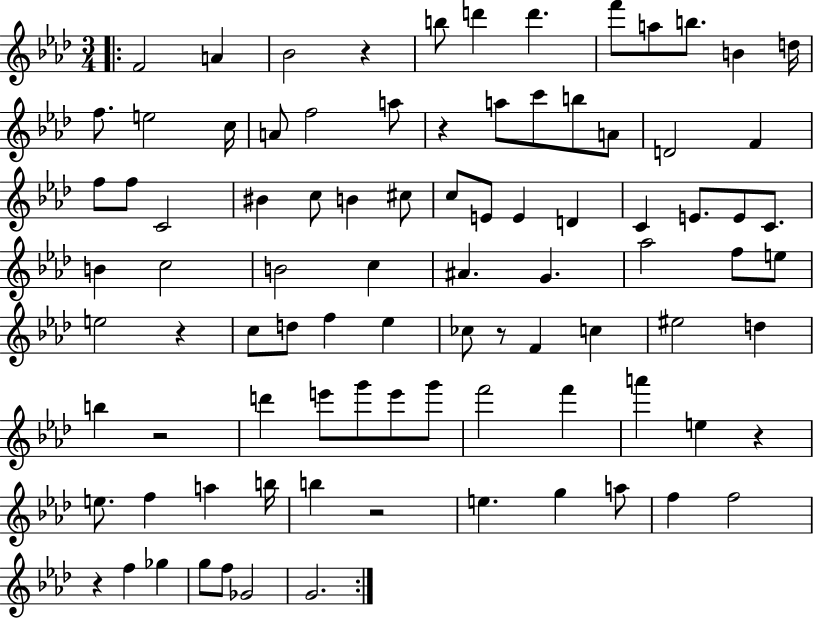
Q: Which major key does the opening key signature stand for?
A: Ab major